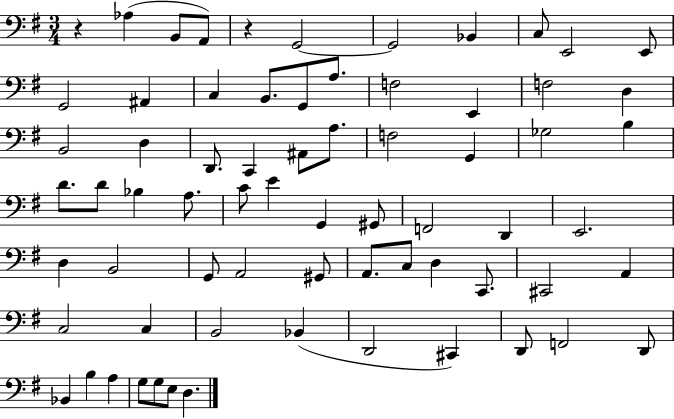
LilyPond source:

{
  \clef bass
  \numericTimeSignature
  \time 3/4
  \key g \major
  r4 aes4( b,8 a,8) | r4 g,2~ | g,2 bes,4 | c8 e,2 e,8 | \break g,2 ais,4 | c4 b,8. g,8 a8. | f2 e,4 | f2 d4 | \break b,2 d4 | d,8. c,4 ais,8 a8. | f2 g,4 | ges2 b4 | \break d'8. d'8 bes4 a8. | c'8 e'4 g,4 gis,8 | f,2 d,4 | e,2. | \break d4 b,2 | g,8 a,2 gis,8 | a,8. c8 d4 c,8. | cis,2 a,4 | \break c2 c4 | b,2 bes,4( | d,2 cis,4) | d,8 f,2 d,8 | \break bes,4 b4 a4 | g8 g8 e8 d4. | \bar "|."
}